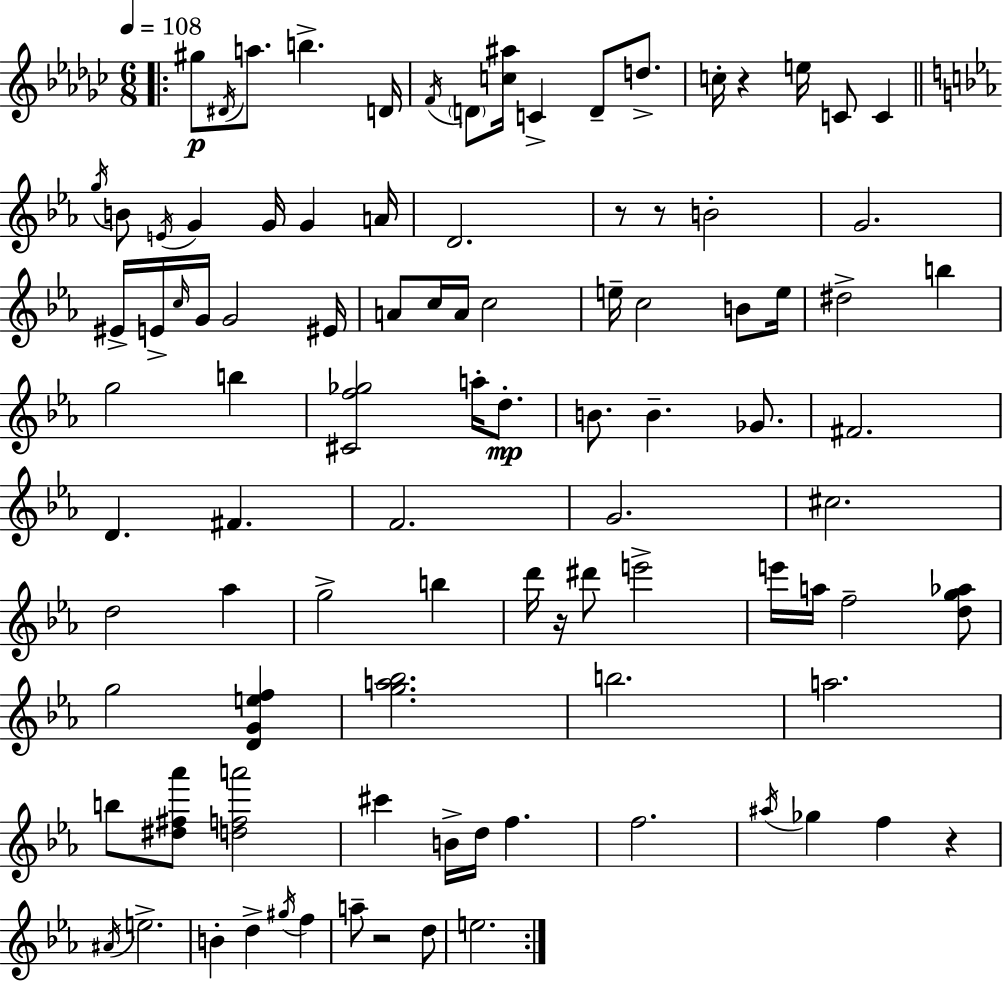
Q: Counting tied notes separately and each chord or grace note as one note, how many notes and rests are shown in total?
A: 97